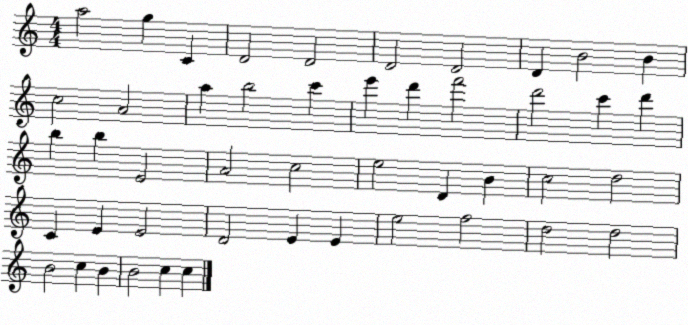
X:1
T:
M:4/4
L:1/8
K:C
a4 g2 C2 | D4 D4 | D4 D4 | D2 B4 B2 |
c4 A4 | a2 b4 c'2 | e'2 d'2 f'4 | d'4 c'2 d'2 |
b2 b2 E4 | A4 c4 | e4 D2 B2 | c4 d4 |
C2 E2 E4 | D4 E2 E2 | e4 f4 | d4 d4 |
B4 c2 B2 | B4 c2 c2 |]